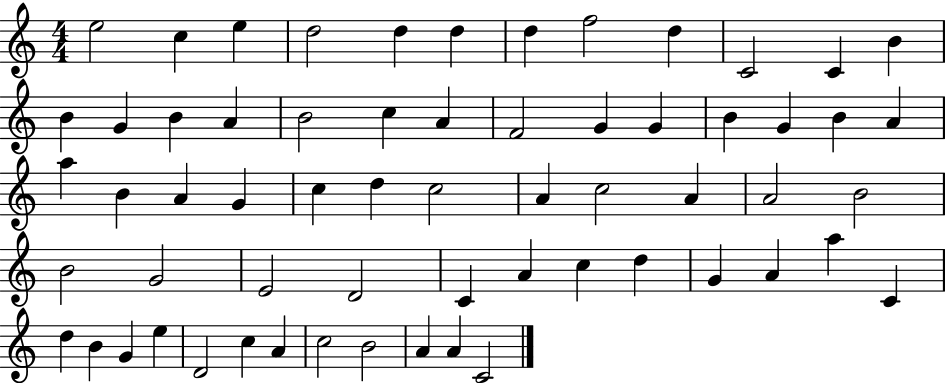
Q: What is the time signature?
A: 4/4